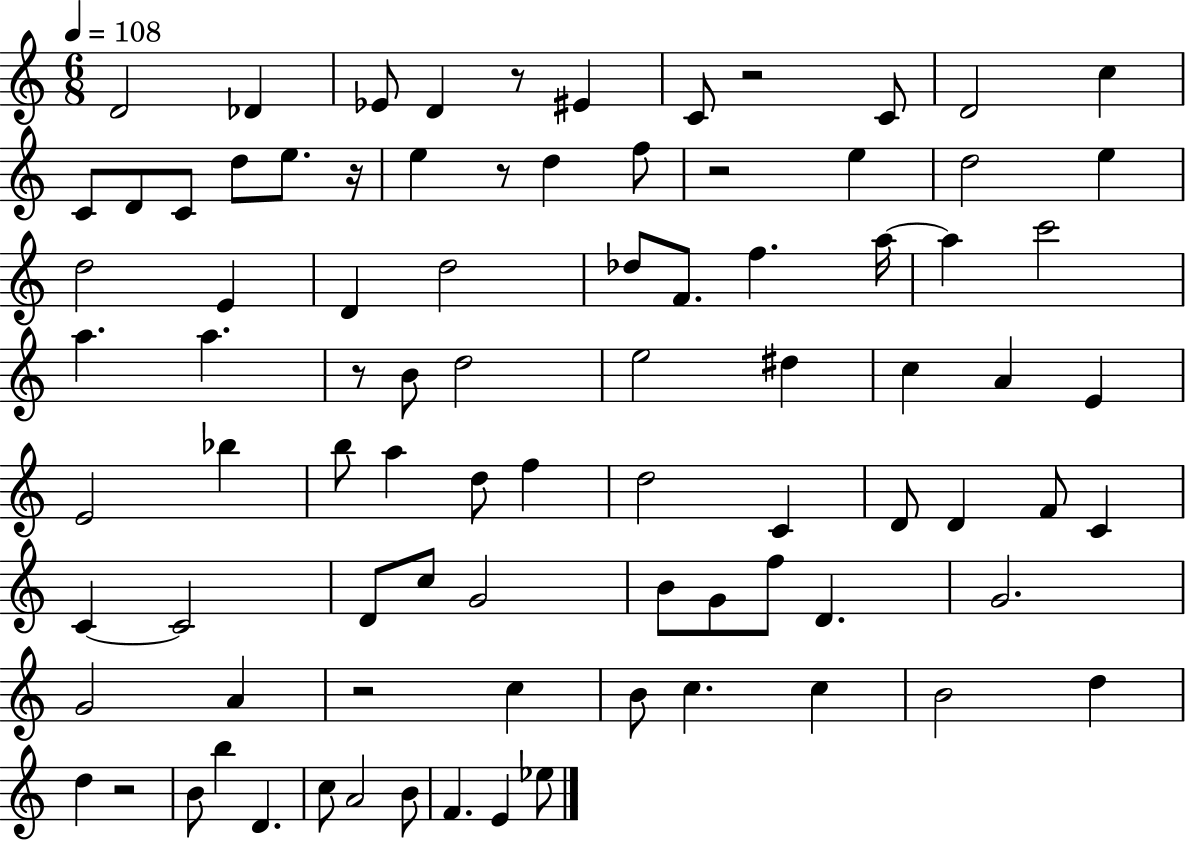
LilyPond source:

{
  \clef treble
  \numericTimeSignature
  \time 6/8
  \key c \major
  \tempo 4 = 108
  d'2 des'4 | ees'8 d'4 r8 eis'4 | c'8 r2 c'8 | d'2 c''4 | \break c'8 d'8 c'8 d''8 e''8. r16 | e''4 r8 d''4 f''8 | r2 e''4 | d''2 e''4 | \break d''2 e'4 | d'4 d''2 | des''8 f'8. f''4. a''16~ | a''4 c'''2 | \break a''4. a''4. | r8 b'8 d''2 | e''2 dis''4 | c''4 a'4 e'4 | \break e'2 bes''4 | b''8 a''4 d''8 f''4 | d''2 c'4 | d'8 d'4 f'8 c'4 | \break c'4~ c'2 | d'8 c''8 g'2 | b'8 g'8 f''8 d'4. | g'2. | \break g'2 a'4 | r2 c''4 | b'8 c''4. c''4 | b'2 d''4 | \break d''4 r2 | b'8 b''4 d'4. | c''8 a'2 b'8 | f'4. e'4 ees''8 | \break \bar "|."
}